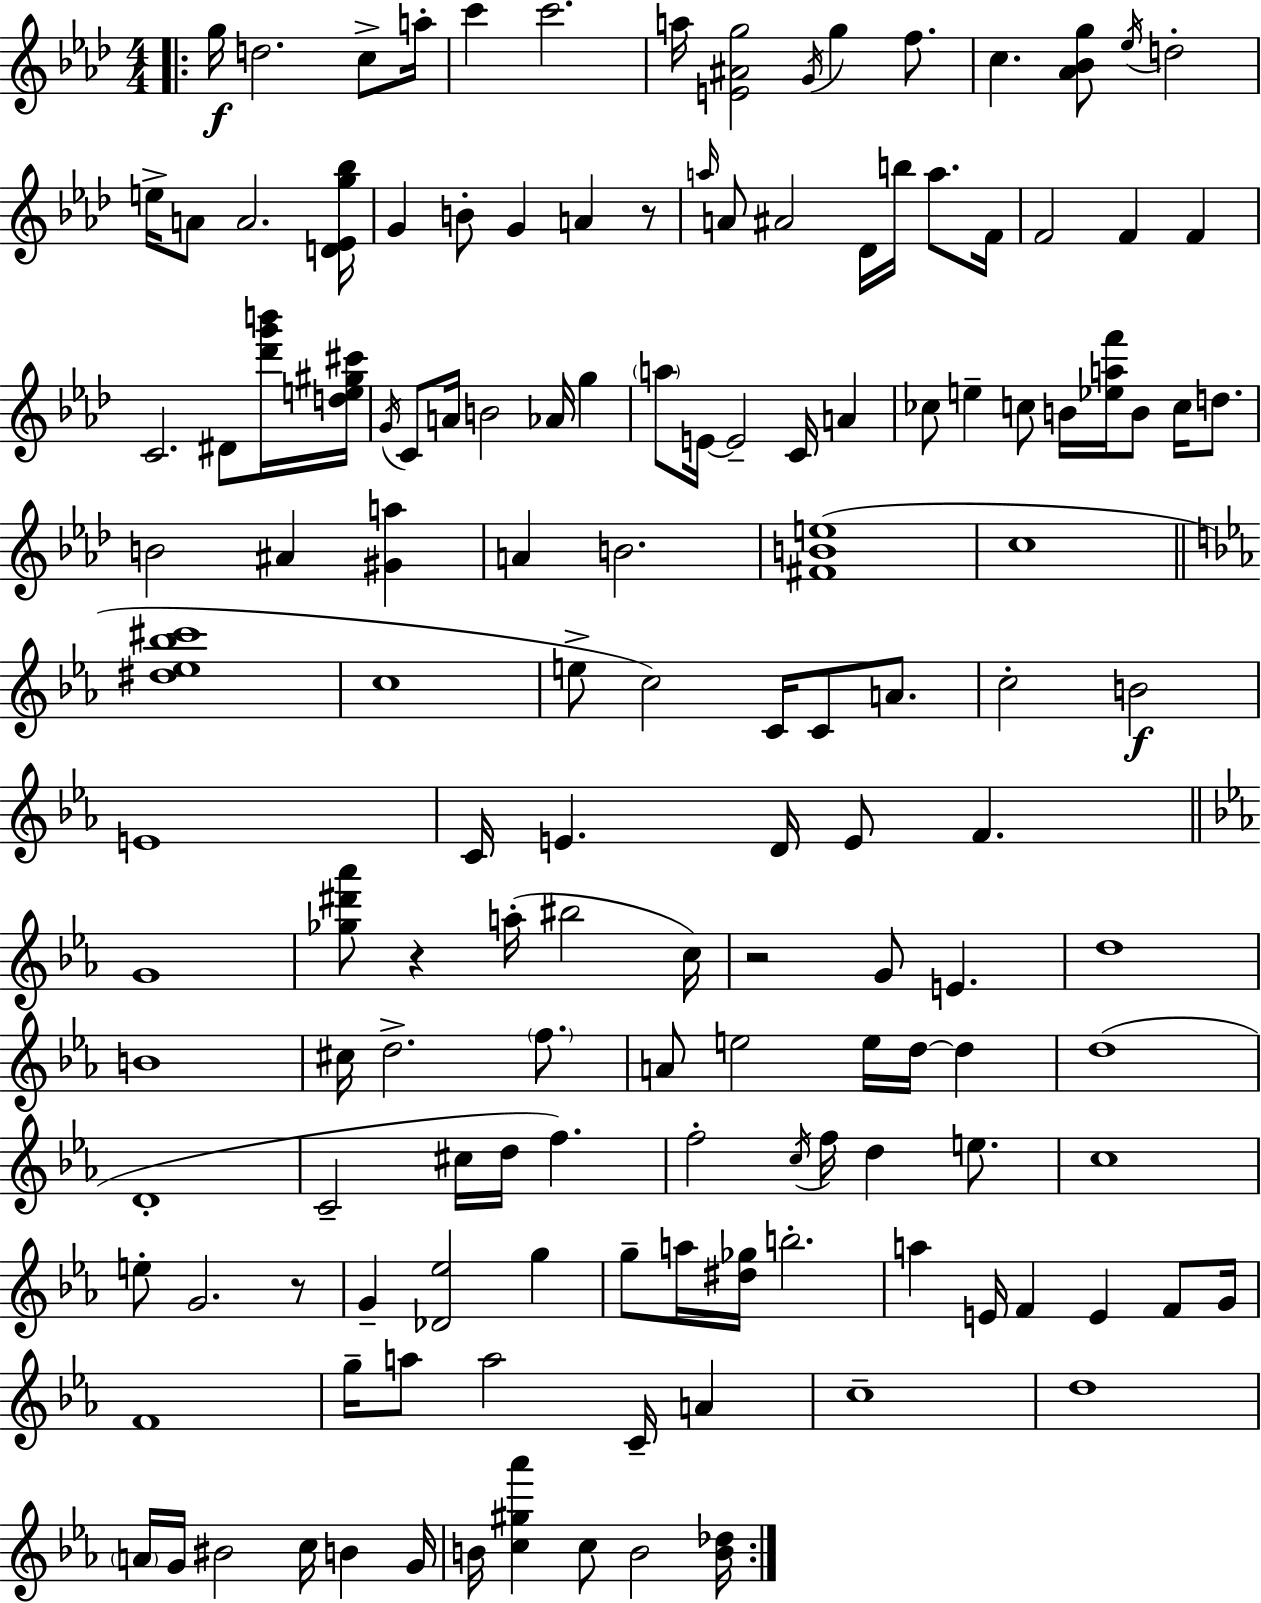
X:1
T:
M:4/4
L:1/8
K:Fm
|: !f!g/2 =d6 !accent!c .=a/2 | c'2 c'6 | =a/2 [=E^Ag]4 {/G/2} g2 f3/2 | c3 [ABg] {/e/2} .=d4 |
!accent!=e/2 =A =A6 [=D_Egb]/2 | G2 .=B G2 =A2 z | {=a/2} =A ^A4 D/2 =b/2 =a3/2 F/2 | F4 F2 F2 |
C6 ^D [_d'g'=b']/2 [=d=e^g^c']/2 | {/G/2} C =A/2 =B4 _A/2 g2 | =a =E/2- !tenuto!=E4 C/2 =A2 | _c !tenuto!=e2 =c =B/2 [_e=af']/2 =B =c/2 =d3/2 |
=B4 ^A2 [^G=a]2 | =A2 =B6 | ([^F=B=e]8 | c8 ||
K:Eb
[^deb^c']8 | c8 | !accent!=e c4) C/2 C =A3/2 | .c4 !f!=B4 |
=E8 | C/2 =E3 D/2 =E F3 ||
K:Cm
G8 | [_g^d'a'] z2 (.=a/2 ^b4 c/2) | z4 G =E3 | d8 |
=B8 | ^c/2 !accent!d6 f3/2 | =A =e4 =e/2 d/2- d2 | (d8 |
.D8 | !tenuto!C4 ^c/2 d/2 f3) | .f4 {/c/2} f/2 d2 =e3/2 | c8 |
.=e G6 z | !tenuto!G2 [_De]4 g2 | !tenuto!g =a/2 [^d_g]/2 .=b6 | =a2 =E/2 F2 =E2 F G/2 |
F8 | !tenuto!g/2 =a =a4 !tenuto!C/2 =A2 | !tenuto!c8 | d8 |
=A/2 G/2 ^B4 c/2 =B2 G/2 | =B/2 [c^ga']2 c =B4 [=B_d]/2 :|